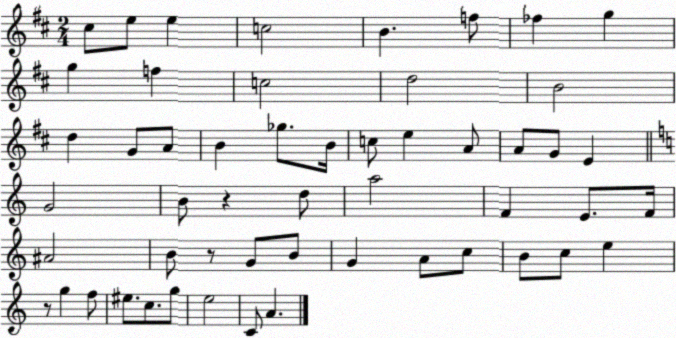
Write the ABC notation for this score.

X:1
T:
M:2/4
L:1/8
K:D
c e e2 | =c4 | B3 =f | _f2 g2 |
g2 =f2 | =c4 | d4 | B4 |
d2 G A | B2 _g3/2 B/2 | =c e2 A | A G E2 ||
K:C
G4 | B z2 d | a4 | F2 E3/2 F/2 |
^A4 | B z G B | G2 A c | B c e2 |
z g2 f | ^e3/2 c3/2 g | e4 | C A3 |]